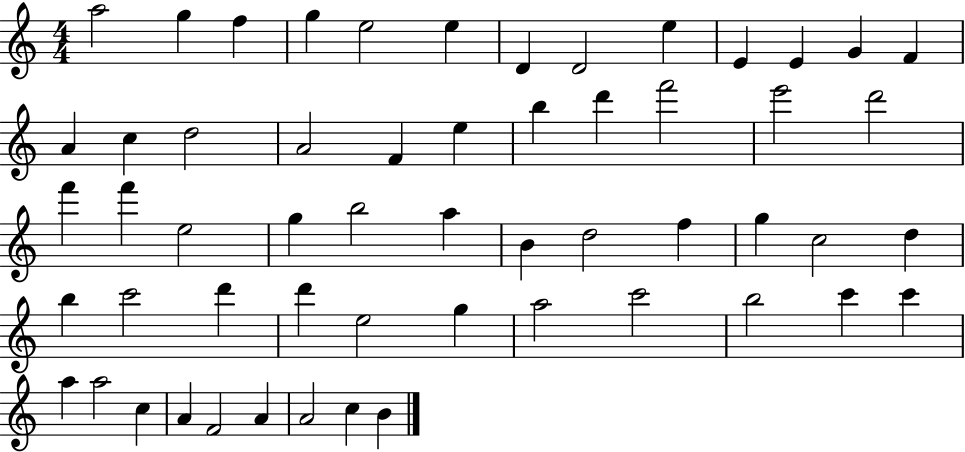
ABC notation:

X:1
T:
M:4/4
L:1/8
K:C
a4 g2 f2 | g2 e4 e2 | D2 D4 e2 | E2 E2 G2 F2 |
A2 c2 d4 | A4 F2 e2 | b2 d'2 f'4 | e'4 d'4 |
f'2 f'2 e4 | g2 b4 a2 | B2 d4 f2 | g2 c4 d2 |
b2 c'4 d'2 | d'2 e4 g2 | a4 c'4 | b4 c'2 c'2 |
a2 a4 c2 | A2 F4 A2 | A4 c2 B2 |]